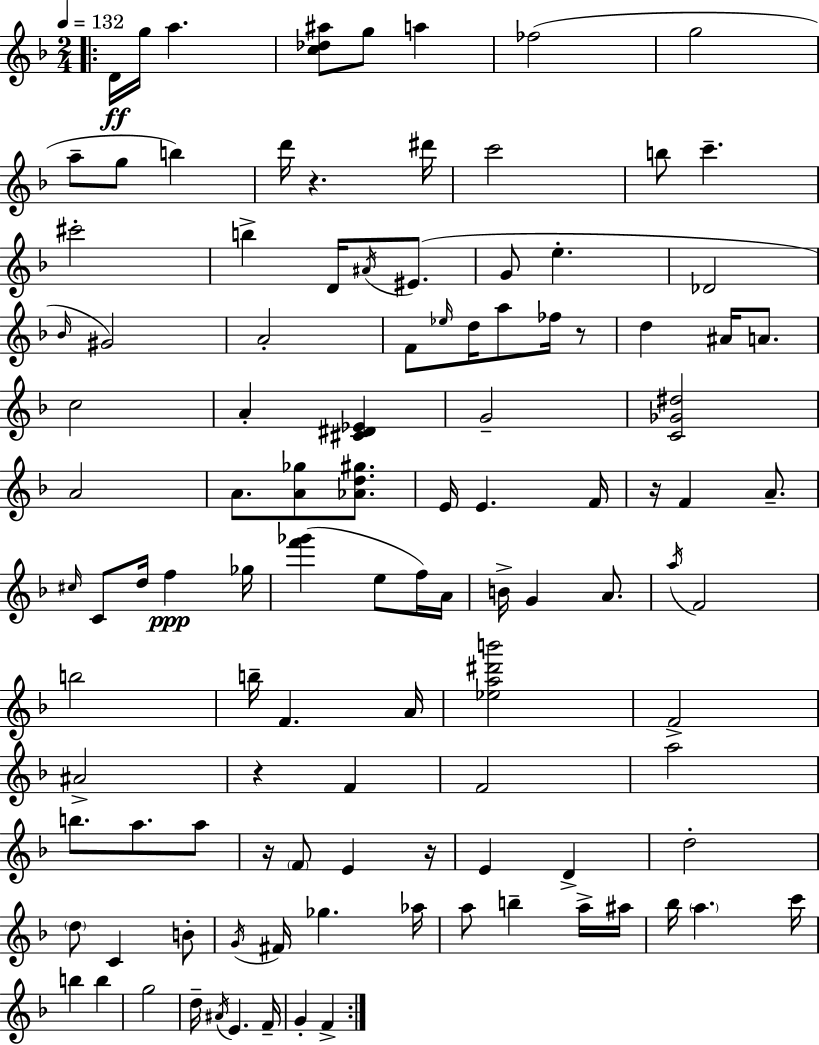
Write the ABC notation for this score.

X:1
T:
M:2/4
L:1/8
Q:1/4=132
K:F
|: !ff!D/2 g/2 a3 | [c_d^a] g =a2 | (_f4 | g4 |
!tenuto!a g =b2) | d'/2 z3 ^d'/2 | c'4 | =b !tenuto!c'3 |
.^c'4 | !accent!=b2 D/2 {/^A/2} (^E3/2 | G .e3 | _D4 |
{B/2} ^G4) | .A4 | F {_e/2} d/2 a _f/2 z | d2 ^A/2 =A3/2 |
c4 | .A2 [^C^D_E]2 | !tenuto!G4 | [C_G^d]4 |
A4 | A3/2 [A_g] [_Ad^g]3/2 | E/2 E3 F/2 | z/2 F2 !tenuto!A3/2 |
{^c/2} =C d/2 !ppp!f2 _g/2 | ([f'_g']2 e f/2) A/2 | !accent!=B/2 G2 A3/2 | {/a/2} F4 |
=b4 | !tenuto!=b/2 F3 A/2 | [_ea^d'=b']4 | !accent!F4 |
!accent!^A4 | z2 F2 | F4 | a4 |
=b3/2 a3/2 a | z/2 F E2 z/2 | E2 !accent!D2 | .d4 |
d C2 .=B | {/G/2} ^F/2 _g3 _a/2 | a !tenuto!=b2 !accent!a/2 ^a/2 | b/2 a3 c'/2 |
=b2 =b2 | g4 | !tenuto!d/2 {/^A/2} E3 !tenuto!F/2 | .G2 !accent!F2 :|